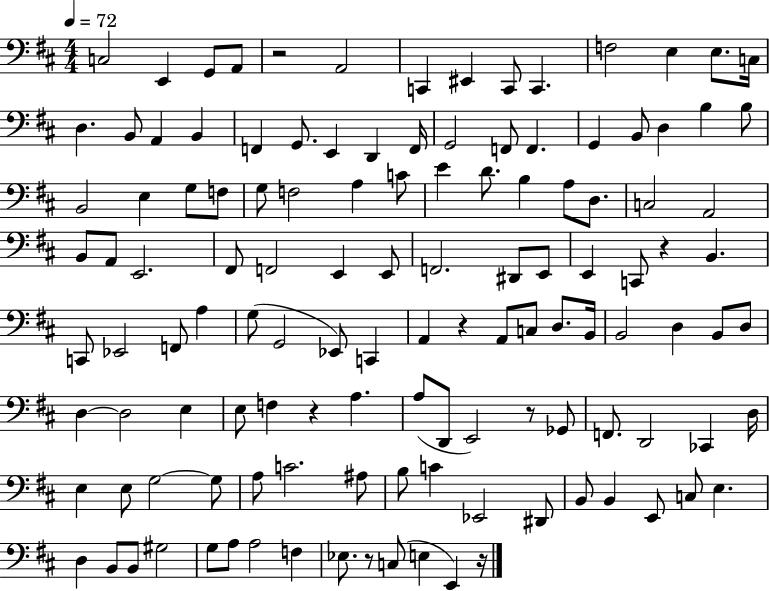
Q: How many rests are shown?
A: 7